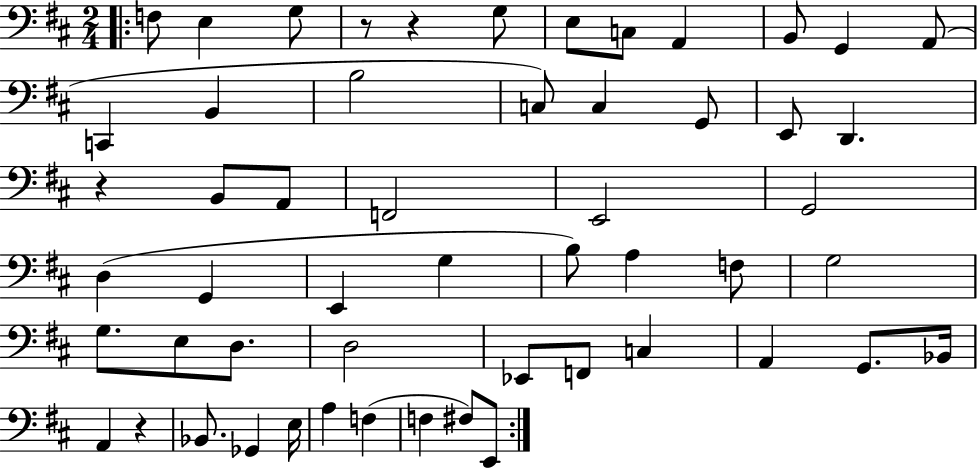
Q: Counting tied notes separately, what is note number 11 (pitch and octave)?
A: C2